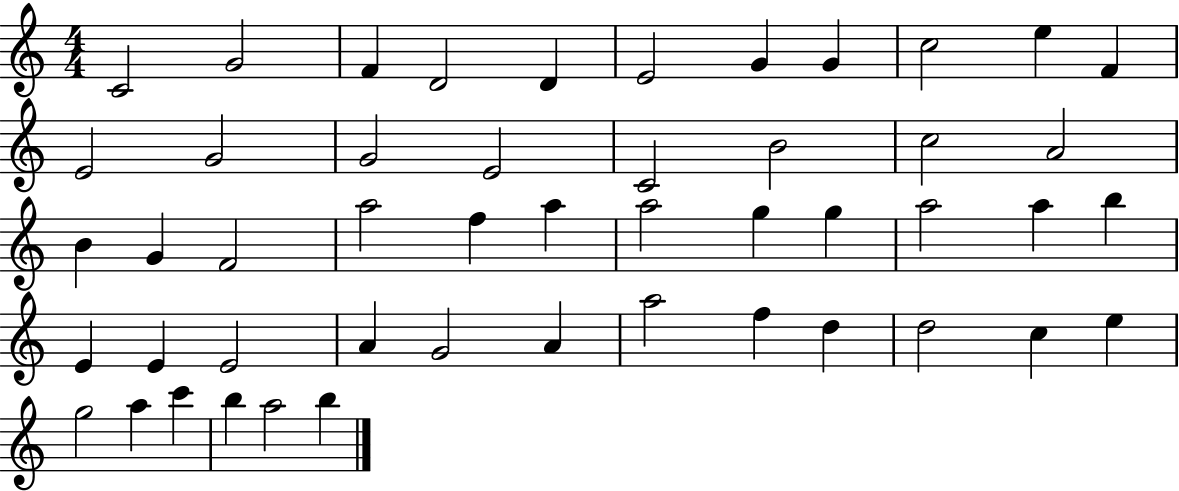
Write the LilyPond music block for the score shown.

{
  \clef treble
  \numericTimeSignature
  \time 4/4
  \key c \major
  c'2 g'2 | f'4 d'2 d'4 | e'2 g'4 g'4 | c''2 e''4 f'4 | \break e'2 g'2 | g'2 e'2 | c'2 b'2 | c''2 a'2 | \break b'4 g'4 f'2 | a''2 f''4 a''4 | a''2 g''4 g''4 | a''2 a''4 b''4 | \break e'4 e'4 e'2 | a'4 g'2 a'4 | a''2 f''4 d''4 | d''2 c''4 e''4 | \break g''2 a''4 c'''4 | b''4 a''2 b''4 | \bar "|."
}